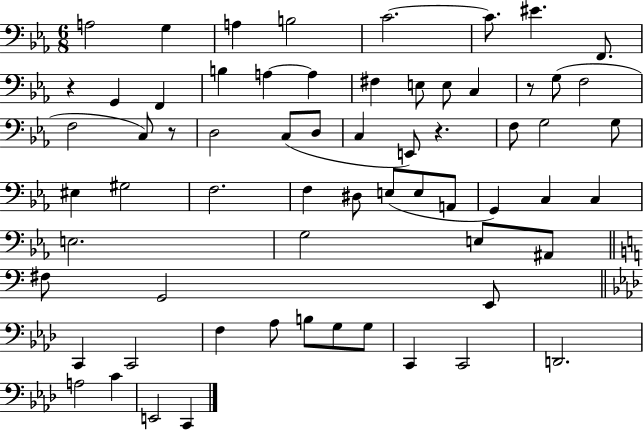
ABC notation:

X:1
T:
M:6/8
L:1/8
K:Eb clef=bass
=A,4 G,2 | =A,2 =B,4 | C6- | C3/2 ^E3 F,,3/2 |
z2 G,,2 F,,2 | =B,2 =A,2- =A,2 | ^F,2 =E, =E, C,2 | z (G, F,4 |
F,4 C,) z | D,4 (C, D, | C,2 =E,,) z3 | F, G,4 G, |
^E,2 ^G,4 | F,6 | F,2 ^D, (=E, =E, =A,, | G,,2) C,2 C,2 |
=E,6 | G,4 =E, ^A,, ||
K:C clef=bass
^F, G,,4 E,, ||
K:Fm clef=bass
C,,2 C,,4 | F,2 A, =B, G, G, | C,,2 C,,4 | =D,,6 |
=A,4 C2 | =E,,4 C,,2 |]